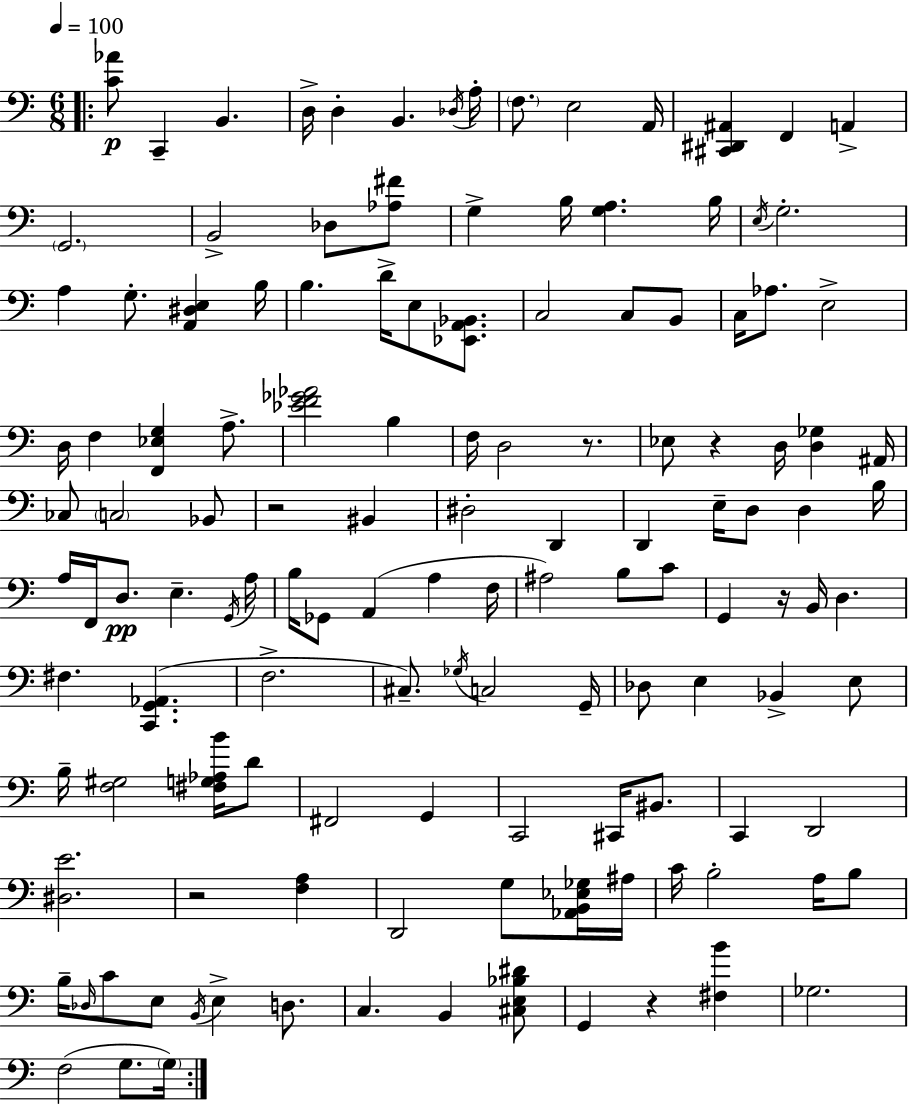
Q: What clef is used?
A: bass